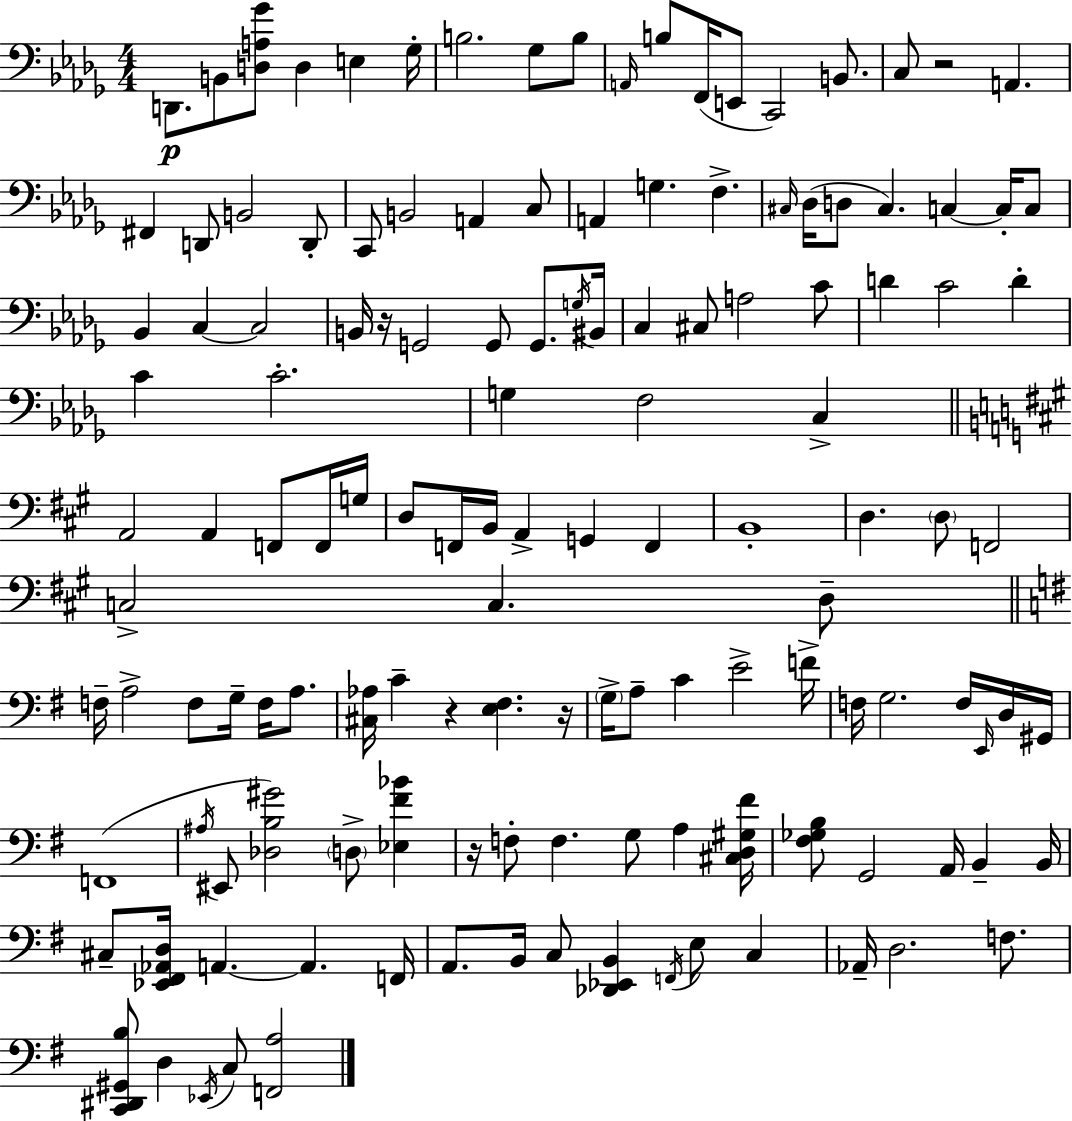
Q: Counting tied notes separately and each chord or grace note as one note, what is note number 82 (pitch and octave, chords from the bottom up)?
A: C4